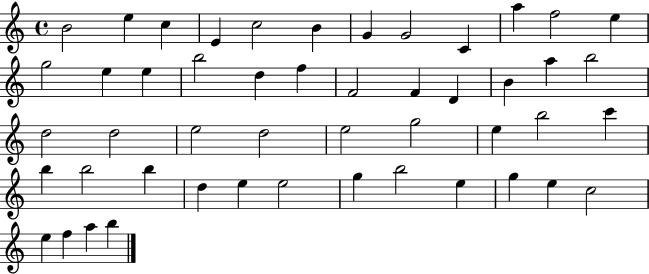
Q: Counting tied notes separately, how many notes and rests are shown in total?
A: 49